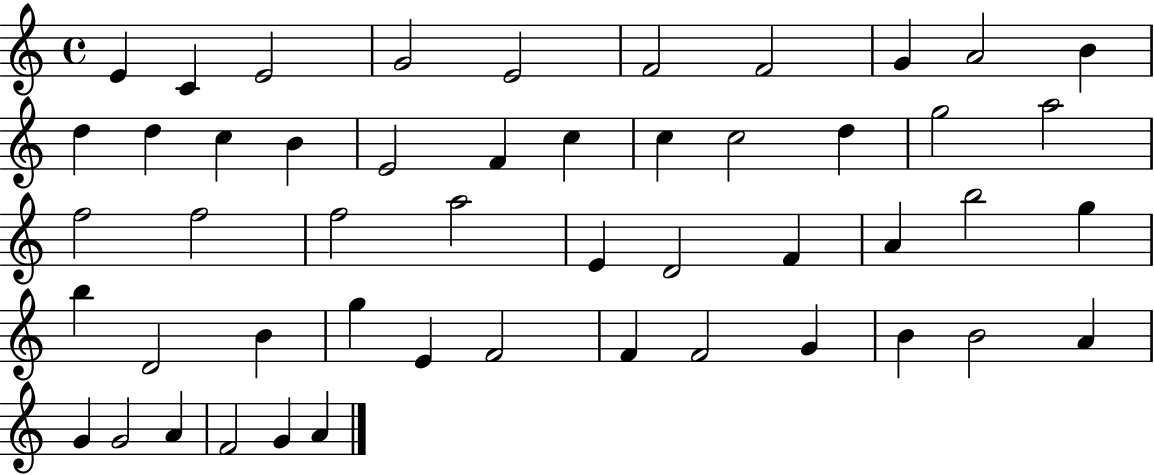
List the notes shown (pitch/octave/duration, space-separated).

E4/q C4/q E4/h G4/h E4/h F4/h F4/h G4/q A4/h B4/q D5/q D5/q C5/q B4/q E4/h F4/q C5/q C5/q C5/h D5/q G5/h A5/h F5/h F5/h F5/h A5/h E4/q D4/h F4/q A4/q B5/h G5/q B5/q D4/h B4/q G5/q E4/q F4/h F4/q F4/h G4/q B4/q B4/h A4/q G4/q G4/h A4/q F4/h G4/q A4/q